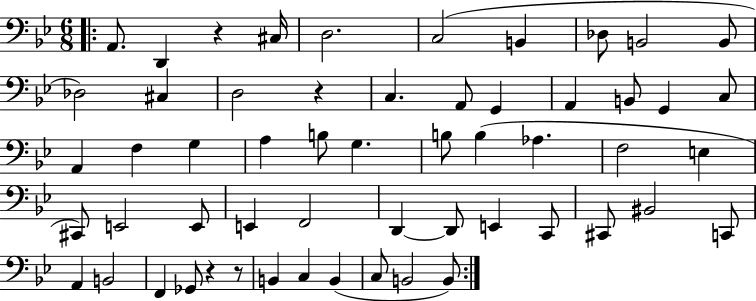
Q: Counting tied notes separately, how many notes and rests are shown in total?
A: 56